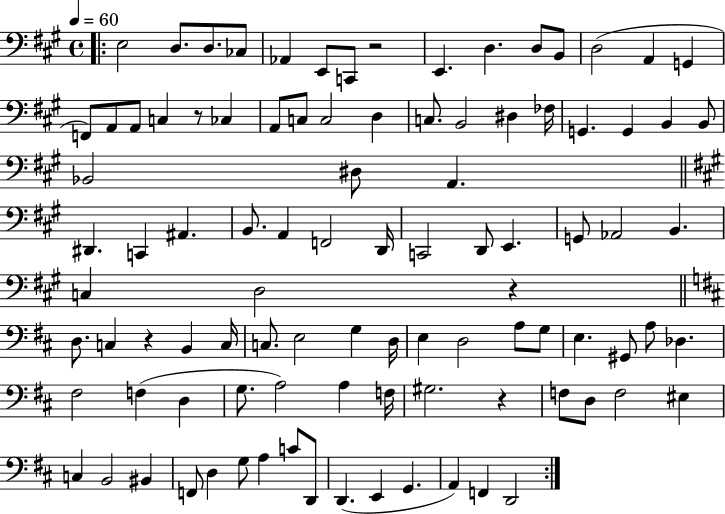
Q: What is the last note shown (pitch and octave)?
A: D2